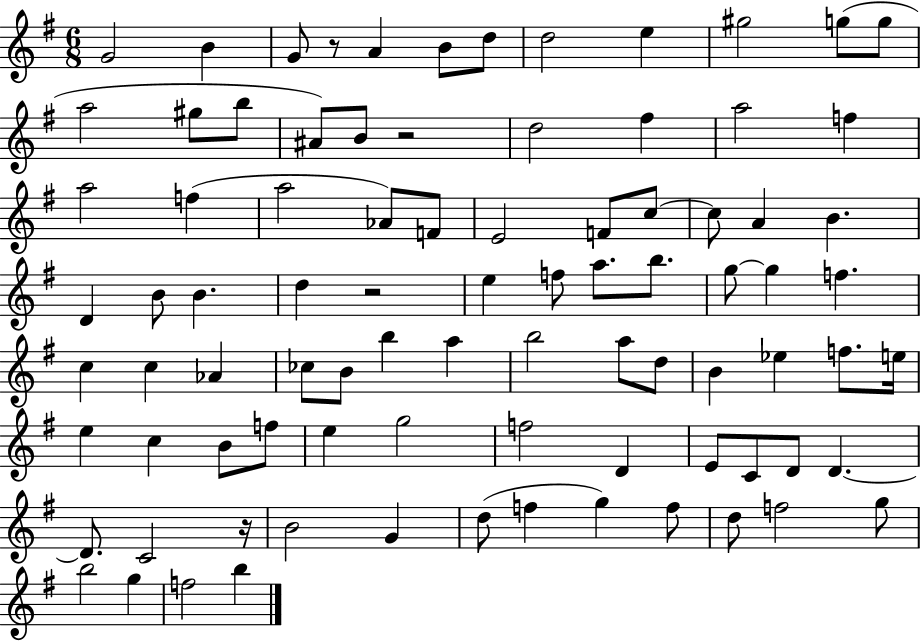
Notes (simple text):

G4/h B4/q G4/e R/e A4/q B4/e D5/e D5/h E5/q G#5/h G5/e G5/e A5/h G#5/e B5/e A#4/e B4/e R/h D5/h F#5/q A5/h F5/q A5/h F5/q A5/h Ab4/e F4/e E4/h F4/e C5/e C5/e A4/q B4/q. D4/q B4/e B4/q. D5/q R/h E5/q F5/e A5/e. B5/e. G5/e G5/q F5/q. C5/q C5/q Ab4/q Cb5/e B4/e B5/q A5/q B5/h A5/e D5/e B4/q Eb5/q F5/e. E5/s E5/q C5/q B4/e F5/e E5/q G5/h F5/h D4/q E4/e C4/e D4/e D4/q. D4/e. C4/h R/s B4/h G4/q D5/e F5/q G5/q F5/e D5/e F5/h G5/e B5/h G5/q F5/h B5/q